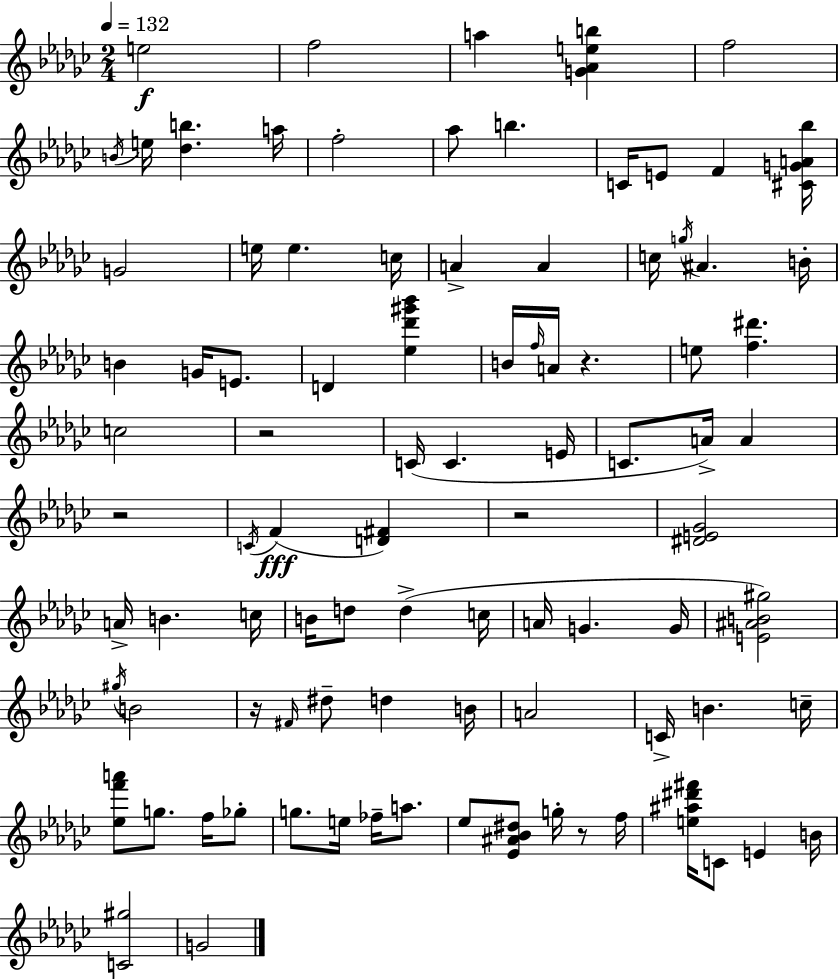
{
  \clef treble
  \numericTimeSignature
  \time 2/4
  \key ees \minor
  \tempo 4 = 132
  e''2\f | f''2 | a''4 <g' aes' e'' b''>4 | f''2 | \break \acciaccatura { b'16 } e''16 <des'' b''>4. a''16 | f''2-. | aes''8 b''4. | c'16 e'8 f'4 <cis' g' a' bes''>16 | \break g'2 | e''16 e''4. c''16 | a'4-> a'4 | c''16 \acciaccatura { g''16 } ais'4. b'16-. | \break b'4 g'16 e'8. | d'4 <ees'' des''' gis''' bes'''>4 | b'16 \grace { f''16 } a'16 r4. | e''8 <f'' dis'''>4. | \break c''2 | r2 | c'16( c'4. e'16 | c'8. a'16->) a'4 | \break r2 | \acciaccatura { c'16 }(\fff f'4 <d' fis'>4) | r2 | <dis' e' ges'>2 | \break a'16-> b'4. c''16 | b'16 d''8 d''4->( c''16 | a'16 g'4. g'16 | <e' ais' b' gis''>2) | \break \acciaccatura { gis''16 } b'2 | r16 \grace { fis'16 } dis''8-- d''4 b'16 | a'2 | c'16-> b'4. c''16-- | \break <ees'' f''' a'''>8 g''8. f''16 ges''8-. | g''8. e''16 fes''16-- a''8. | ees''8 <ees' ais' bes' dis''>8 g''16-. r8 f''16 | <e'' ais'' dis''' fis'''>16 c'8 e'4 b'16 | \break <c' gis''>2 | g'2 | \bar "|."
}